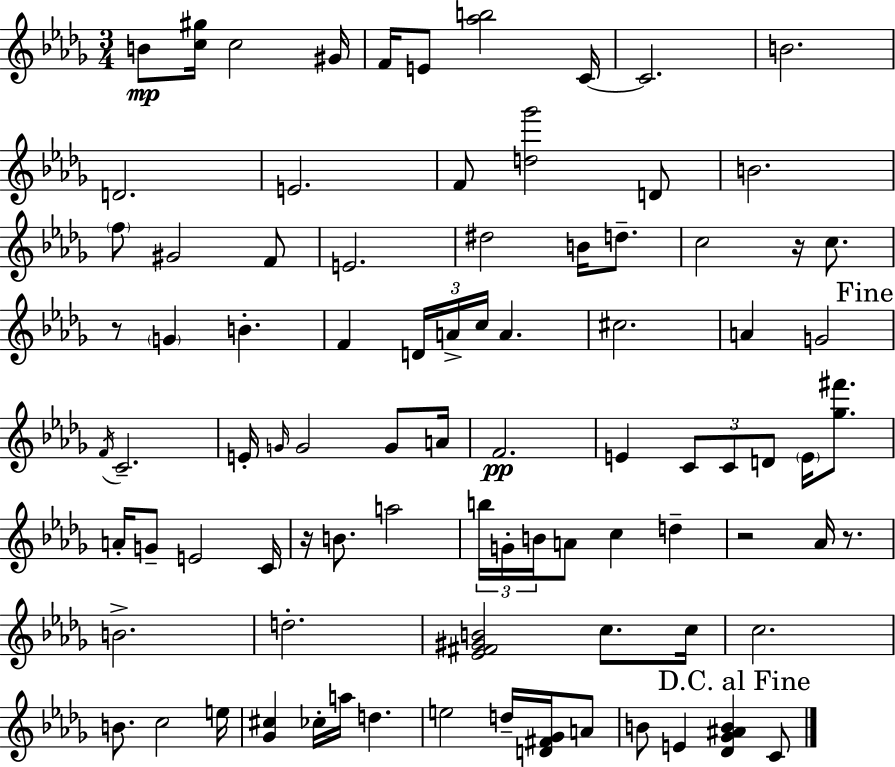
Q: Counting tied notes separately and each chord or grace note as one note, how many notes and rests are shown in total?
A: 88